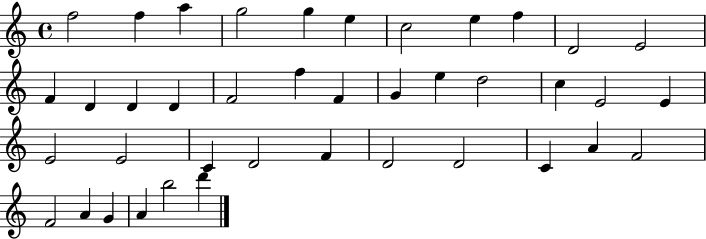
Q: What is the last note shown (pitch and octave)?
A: D6